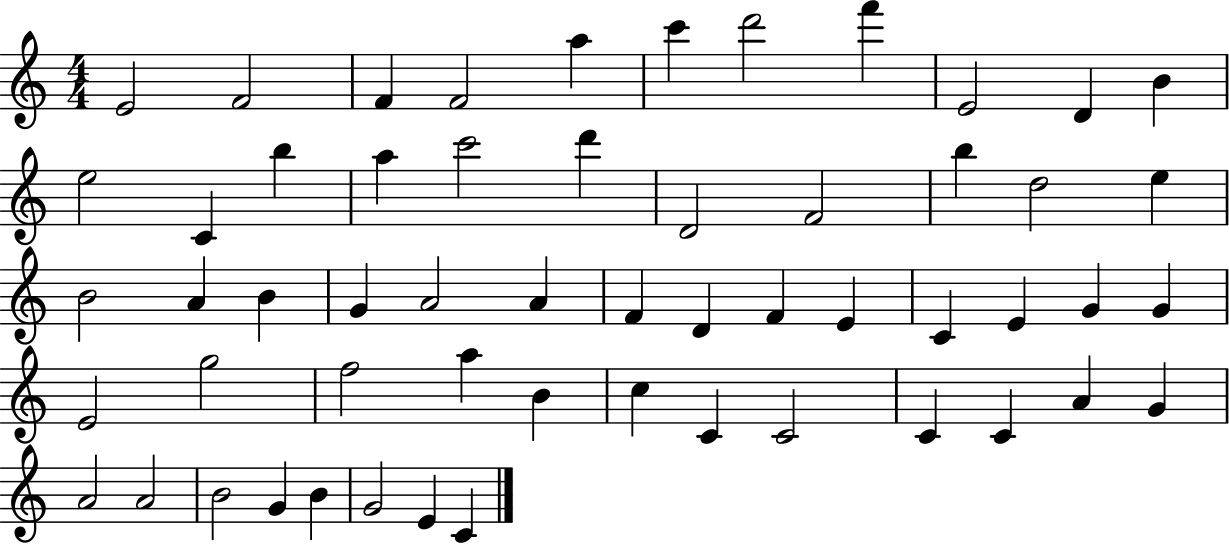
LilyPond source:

{
  \clef treble
  \numericTimeSignature
  \time 4/4
  \key c \major
  e'2 f'2 | f'4 f'2 a''4 | c'''4 d'''2 f'''4 | e'2 d'4 b'4 | \break e''2 c'4 b''4 | a''4 c'''2 d'''4 | d'2 f'2 | b''4 d''2 e''4 | \break b'2 a'4 b'4 | g'4 a'2 a'4 | f'4 d'4 f'4 e'4 | c'4 e'4 g'4 g'4 | \break e'2 g''2 | f''2 a''4 b'4 | c''4 c'4 c'2 | c'4 c'4 a'4 g'4 | \break a'2 a'2 | b'2 g'4 b'4 | g'2 e'4 c'4 | \bar "|."
}